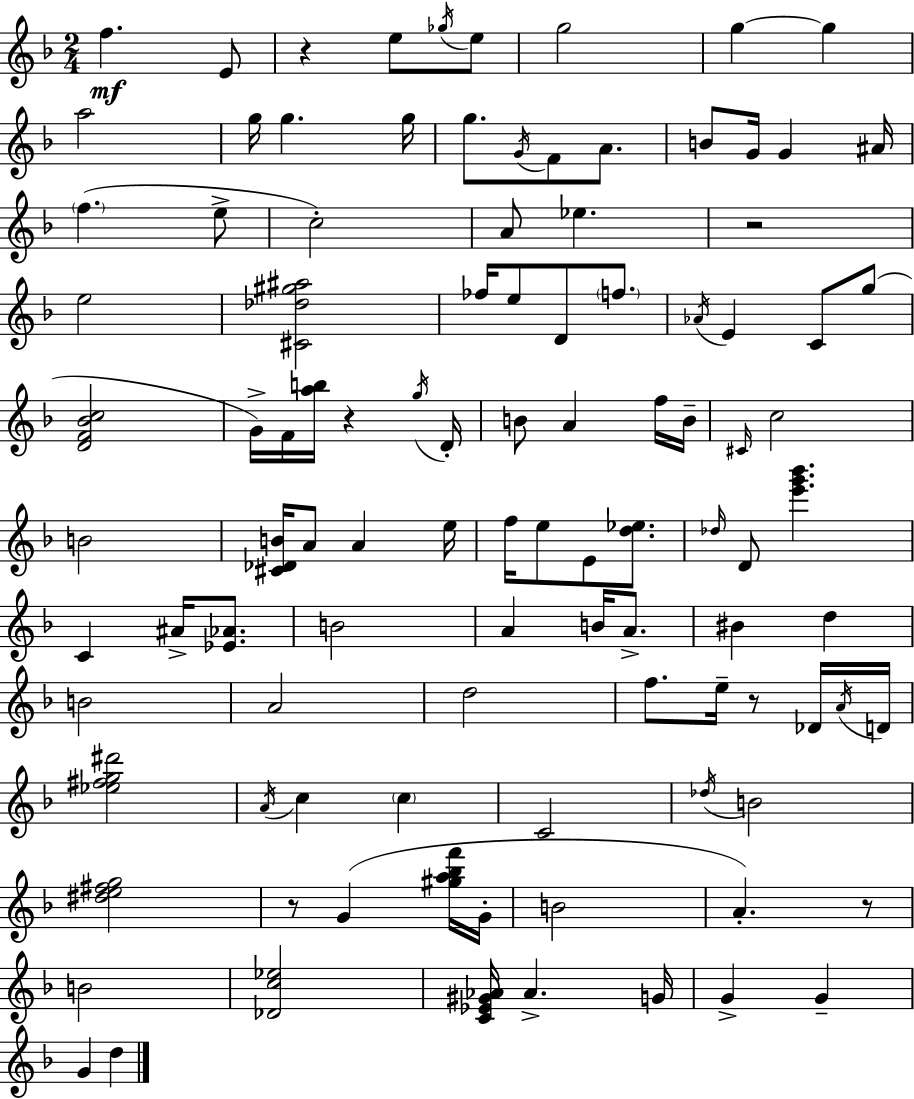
F5/q. E4/e R/q E5/e {Gb5/s} E5/e G5/h G5/q G5/q A5/h G5/s G5/q. G5/s G5/e. {G4/s} F4/e A4/e. B4/e G4/s G4/q A#4/s F5/q. E5/e C5/h A4/e Eb5/q. R/h E5/h [C#4,Db5,G#5,A#5]/h Fb5/s E5/e D4/e F5/e. {Ab4/s} E4/q C4/e G5/e [D4,F4,Bb4,C5]/h G4/s F4/s [A5,B5]/s R/q {G5/s} D4/s B4/e A4/q F5/s B4/s {C#4/s} C5/h B4/h [C#4,Db4,B4]/s A4/e A4/q E5/s F5/s E5/e E4/e [D5,Eb5]/e. {Db5/s} D4/e [E6,G6,Bb6]/q. C4/q A#4/s [Eb4,Ab4]/e. B4/h A4/q B4/s A4/e. B#4/q D5/q B4/h A4/h D5/h F5/e. E5/s R/e Db4/s {A4/s} D4/s [Eb5,F#5,G5,D#6]/h {A4/s} C5/q C5/q C4/h {Db5/s} B4/h [D#5,E5,F#5,G5]/h R/e G4/q [G#5,A5,Bb5,F6]/s G4/s B4/h A4/q. R/e B4/h [Db4,C5,Eb5]/h [C4,Eb4,G#4,Ab4]/s Ab4/q. G4/s G4/q G4/q G4/q D5/q